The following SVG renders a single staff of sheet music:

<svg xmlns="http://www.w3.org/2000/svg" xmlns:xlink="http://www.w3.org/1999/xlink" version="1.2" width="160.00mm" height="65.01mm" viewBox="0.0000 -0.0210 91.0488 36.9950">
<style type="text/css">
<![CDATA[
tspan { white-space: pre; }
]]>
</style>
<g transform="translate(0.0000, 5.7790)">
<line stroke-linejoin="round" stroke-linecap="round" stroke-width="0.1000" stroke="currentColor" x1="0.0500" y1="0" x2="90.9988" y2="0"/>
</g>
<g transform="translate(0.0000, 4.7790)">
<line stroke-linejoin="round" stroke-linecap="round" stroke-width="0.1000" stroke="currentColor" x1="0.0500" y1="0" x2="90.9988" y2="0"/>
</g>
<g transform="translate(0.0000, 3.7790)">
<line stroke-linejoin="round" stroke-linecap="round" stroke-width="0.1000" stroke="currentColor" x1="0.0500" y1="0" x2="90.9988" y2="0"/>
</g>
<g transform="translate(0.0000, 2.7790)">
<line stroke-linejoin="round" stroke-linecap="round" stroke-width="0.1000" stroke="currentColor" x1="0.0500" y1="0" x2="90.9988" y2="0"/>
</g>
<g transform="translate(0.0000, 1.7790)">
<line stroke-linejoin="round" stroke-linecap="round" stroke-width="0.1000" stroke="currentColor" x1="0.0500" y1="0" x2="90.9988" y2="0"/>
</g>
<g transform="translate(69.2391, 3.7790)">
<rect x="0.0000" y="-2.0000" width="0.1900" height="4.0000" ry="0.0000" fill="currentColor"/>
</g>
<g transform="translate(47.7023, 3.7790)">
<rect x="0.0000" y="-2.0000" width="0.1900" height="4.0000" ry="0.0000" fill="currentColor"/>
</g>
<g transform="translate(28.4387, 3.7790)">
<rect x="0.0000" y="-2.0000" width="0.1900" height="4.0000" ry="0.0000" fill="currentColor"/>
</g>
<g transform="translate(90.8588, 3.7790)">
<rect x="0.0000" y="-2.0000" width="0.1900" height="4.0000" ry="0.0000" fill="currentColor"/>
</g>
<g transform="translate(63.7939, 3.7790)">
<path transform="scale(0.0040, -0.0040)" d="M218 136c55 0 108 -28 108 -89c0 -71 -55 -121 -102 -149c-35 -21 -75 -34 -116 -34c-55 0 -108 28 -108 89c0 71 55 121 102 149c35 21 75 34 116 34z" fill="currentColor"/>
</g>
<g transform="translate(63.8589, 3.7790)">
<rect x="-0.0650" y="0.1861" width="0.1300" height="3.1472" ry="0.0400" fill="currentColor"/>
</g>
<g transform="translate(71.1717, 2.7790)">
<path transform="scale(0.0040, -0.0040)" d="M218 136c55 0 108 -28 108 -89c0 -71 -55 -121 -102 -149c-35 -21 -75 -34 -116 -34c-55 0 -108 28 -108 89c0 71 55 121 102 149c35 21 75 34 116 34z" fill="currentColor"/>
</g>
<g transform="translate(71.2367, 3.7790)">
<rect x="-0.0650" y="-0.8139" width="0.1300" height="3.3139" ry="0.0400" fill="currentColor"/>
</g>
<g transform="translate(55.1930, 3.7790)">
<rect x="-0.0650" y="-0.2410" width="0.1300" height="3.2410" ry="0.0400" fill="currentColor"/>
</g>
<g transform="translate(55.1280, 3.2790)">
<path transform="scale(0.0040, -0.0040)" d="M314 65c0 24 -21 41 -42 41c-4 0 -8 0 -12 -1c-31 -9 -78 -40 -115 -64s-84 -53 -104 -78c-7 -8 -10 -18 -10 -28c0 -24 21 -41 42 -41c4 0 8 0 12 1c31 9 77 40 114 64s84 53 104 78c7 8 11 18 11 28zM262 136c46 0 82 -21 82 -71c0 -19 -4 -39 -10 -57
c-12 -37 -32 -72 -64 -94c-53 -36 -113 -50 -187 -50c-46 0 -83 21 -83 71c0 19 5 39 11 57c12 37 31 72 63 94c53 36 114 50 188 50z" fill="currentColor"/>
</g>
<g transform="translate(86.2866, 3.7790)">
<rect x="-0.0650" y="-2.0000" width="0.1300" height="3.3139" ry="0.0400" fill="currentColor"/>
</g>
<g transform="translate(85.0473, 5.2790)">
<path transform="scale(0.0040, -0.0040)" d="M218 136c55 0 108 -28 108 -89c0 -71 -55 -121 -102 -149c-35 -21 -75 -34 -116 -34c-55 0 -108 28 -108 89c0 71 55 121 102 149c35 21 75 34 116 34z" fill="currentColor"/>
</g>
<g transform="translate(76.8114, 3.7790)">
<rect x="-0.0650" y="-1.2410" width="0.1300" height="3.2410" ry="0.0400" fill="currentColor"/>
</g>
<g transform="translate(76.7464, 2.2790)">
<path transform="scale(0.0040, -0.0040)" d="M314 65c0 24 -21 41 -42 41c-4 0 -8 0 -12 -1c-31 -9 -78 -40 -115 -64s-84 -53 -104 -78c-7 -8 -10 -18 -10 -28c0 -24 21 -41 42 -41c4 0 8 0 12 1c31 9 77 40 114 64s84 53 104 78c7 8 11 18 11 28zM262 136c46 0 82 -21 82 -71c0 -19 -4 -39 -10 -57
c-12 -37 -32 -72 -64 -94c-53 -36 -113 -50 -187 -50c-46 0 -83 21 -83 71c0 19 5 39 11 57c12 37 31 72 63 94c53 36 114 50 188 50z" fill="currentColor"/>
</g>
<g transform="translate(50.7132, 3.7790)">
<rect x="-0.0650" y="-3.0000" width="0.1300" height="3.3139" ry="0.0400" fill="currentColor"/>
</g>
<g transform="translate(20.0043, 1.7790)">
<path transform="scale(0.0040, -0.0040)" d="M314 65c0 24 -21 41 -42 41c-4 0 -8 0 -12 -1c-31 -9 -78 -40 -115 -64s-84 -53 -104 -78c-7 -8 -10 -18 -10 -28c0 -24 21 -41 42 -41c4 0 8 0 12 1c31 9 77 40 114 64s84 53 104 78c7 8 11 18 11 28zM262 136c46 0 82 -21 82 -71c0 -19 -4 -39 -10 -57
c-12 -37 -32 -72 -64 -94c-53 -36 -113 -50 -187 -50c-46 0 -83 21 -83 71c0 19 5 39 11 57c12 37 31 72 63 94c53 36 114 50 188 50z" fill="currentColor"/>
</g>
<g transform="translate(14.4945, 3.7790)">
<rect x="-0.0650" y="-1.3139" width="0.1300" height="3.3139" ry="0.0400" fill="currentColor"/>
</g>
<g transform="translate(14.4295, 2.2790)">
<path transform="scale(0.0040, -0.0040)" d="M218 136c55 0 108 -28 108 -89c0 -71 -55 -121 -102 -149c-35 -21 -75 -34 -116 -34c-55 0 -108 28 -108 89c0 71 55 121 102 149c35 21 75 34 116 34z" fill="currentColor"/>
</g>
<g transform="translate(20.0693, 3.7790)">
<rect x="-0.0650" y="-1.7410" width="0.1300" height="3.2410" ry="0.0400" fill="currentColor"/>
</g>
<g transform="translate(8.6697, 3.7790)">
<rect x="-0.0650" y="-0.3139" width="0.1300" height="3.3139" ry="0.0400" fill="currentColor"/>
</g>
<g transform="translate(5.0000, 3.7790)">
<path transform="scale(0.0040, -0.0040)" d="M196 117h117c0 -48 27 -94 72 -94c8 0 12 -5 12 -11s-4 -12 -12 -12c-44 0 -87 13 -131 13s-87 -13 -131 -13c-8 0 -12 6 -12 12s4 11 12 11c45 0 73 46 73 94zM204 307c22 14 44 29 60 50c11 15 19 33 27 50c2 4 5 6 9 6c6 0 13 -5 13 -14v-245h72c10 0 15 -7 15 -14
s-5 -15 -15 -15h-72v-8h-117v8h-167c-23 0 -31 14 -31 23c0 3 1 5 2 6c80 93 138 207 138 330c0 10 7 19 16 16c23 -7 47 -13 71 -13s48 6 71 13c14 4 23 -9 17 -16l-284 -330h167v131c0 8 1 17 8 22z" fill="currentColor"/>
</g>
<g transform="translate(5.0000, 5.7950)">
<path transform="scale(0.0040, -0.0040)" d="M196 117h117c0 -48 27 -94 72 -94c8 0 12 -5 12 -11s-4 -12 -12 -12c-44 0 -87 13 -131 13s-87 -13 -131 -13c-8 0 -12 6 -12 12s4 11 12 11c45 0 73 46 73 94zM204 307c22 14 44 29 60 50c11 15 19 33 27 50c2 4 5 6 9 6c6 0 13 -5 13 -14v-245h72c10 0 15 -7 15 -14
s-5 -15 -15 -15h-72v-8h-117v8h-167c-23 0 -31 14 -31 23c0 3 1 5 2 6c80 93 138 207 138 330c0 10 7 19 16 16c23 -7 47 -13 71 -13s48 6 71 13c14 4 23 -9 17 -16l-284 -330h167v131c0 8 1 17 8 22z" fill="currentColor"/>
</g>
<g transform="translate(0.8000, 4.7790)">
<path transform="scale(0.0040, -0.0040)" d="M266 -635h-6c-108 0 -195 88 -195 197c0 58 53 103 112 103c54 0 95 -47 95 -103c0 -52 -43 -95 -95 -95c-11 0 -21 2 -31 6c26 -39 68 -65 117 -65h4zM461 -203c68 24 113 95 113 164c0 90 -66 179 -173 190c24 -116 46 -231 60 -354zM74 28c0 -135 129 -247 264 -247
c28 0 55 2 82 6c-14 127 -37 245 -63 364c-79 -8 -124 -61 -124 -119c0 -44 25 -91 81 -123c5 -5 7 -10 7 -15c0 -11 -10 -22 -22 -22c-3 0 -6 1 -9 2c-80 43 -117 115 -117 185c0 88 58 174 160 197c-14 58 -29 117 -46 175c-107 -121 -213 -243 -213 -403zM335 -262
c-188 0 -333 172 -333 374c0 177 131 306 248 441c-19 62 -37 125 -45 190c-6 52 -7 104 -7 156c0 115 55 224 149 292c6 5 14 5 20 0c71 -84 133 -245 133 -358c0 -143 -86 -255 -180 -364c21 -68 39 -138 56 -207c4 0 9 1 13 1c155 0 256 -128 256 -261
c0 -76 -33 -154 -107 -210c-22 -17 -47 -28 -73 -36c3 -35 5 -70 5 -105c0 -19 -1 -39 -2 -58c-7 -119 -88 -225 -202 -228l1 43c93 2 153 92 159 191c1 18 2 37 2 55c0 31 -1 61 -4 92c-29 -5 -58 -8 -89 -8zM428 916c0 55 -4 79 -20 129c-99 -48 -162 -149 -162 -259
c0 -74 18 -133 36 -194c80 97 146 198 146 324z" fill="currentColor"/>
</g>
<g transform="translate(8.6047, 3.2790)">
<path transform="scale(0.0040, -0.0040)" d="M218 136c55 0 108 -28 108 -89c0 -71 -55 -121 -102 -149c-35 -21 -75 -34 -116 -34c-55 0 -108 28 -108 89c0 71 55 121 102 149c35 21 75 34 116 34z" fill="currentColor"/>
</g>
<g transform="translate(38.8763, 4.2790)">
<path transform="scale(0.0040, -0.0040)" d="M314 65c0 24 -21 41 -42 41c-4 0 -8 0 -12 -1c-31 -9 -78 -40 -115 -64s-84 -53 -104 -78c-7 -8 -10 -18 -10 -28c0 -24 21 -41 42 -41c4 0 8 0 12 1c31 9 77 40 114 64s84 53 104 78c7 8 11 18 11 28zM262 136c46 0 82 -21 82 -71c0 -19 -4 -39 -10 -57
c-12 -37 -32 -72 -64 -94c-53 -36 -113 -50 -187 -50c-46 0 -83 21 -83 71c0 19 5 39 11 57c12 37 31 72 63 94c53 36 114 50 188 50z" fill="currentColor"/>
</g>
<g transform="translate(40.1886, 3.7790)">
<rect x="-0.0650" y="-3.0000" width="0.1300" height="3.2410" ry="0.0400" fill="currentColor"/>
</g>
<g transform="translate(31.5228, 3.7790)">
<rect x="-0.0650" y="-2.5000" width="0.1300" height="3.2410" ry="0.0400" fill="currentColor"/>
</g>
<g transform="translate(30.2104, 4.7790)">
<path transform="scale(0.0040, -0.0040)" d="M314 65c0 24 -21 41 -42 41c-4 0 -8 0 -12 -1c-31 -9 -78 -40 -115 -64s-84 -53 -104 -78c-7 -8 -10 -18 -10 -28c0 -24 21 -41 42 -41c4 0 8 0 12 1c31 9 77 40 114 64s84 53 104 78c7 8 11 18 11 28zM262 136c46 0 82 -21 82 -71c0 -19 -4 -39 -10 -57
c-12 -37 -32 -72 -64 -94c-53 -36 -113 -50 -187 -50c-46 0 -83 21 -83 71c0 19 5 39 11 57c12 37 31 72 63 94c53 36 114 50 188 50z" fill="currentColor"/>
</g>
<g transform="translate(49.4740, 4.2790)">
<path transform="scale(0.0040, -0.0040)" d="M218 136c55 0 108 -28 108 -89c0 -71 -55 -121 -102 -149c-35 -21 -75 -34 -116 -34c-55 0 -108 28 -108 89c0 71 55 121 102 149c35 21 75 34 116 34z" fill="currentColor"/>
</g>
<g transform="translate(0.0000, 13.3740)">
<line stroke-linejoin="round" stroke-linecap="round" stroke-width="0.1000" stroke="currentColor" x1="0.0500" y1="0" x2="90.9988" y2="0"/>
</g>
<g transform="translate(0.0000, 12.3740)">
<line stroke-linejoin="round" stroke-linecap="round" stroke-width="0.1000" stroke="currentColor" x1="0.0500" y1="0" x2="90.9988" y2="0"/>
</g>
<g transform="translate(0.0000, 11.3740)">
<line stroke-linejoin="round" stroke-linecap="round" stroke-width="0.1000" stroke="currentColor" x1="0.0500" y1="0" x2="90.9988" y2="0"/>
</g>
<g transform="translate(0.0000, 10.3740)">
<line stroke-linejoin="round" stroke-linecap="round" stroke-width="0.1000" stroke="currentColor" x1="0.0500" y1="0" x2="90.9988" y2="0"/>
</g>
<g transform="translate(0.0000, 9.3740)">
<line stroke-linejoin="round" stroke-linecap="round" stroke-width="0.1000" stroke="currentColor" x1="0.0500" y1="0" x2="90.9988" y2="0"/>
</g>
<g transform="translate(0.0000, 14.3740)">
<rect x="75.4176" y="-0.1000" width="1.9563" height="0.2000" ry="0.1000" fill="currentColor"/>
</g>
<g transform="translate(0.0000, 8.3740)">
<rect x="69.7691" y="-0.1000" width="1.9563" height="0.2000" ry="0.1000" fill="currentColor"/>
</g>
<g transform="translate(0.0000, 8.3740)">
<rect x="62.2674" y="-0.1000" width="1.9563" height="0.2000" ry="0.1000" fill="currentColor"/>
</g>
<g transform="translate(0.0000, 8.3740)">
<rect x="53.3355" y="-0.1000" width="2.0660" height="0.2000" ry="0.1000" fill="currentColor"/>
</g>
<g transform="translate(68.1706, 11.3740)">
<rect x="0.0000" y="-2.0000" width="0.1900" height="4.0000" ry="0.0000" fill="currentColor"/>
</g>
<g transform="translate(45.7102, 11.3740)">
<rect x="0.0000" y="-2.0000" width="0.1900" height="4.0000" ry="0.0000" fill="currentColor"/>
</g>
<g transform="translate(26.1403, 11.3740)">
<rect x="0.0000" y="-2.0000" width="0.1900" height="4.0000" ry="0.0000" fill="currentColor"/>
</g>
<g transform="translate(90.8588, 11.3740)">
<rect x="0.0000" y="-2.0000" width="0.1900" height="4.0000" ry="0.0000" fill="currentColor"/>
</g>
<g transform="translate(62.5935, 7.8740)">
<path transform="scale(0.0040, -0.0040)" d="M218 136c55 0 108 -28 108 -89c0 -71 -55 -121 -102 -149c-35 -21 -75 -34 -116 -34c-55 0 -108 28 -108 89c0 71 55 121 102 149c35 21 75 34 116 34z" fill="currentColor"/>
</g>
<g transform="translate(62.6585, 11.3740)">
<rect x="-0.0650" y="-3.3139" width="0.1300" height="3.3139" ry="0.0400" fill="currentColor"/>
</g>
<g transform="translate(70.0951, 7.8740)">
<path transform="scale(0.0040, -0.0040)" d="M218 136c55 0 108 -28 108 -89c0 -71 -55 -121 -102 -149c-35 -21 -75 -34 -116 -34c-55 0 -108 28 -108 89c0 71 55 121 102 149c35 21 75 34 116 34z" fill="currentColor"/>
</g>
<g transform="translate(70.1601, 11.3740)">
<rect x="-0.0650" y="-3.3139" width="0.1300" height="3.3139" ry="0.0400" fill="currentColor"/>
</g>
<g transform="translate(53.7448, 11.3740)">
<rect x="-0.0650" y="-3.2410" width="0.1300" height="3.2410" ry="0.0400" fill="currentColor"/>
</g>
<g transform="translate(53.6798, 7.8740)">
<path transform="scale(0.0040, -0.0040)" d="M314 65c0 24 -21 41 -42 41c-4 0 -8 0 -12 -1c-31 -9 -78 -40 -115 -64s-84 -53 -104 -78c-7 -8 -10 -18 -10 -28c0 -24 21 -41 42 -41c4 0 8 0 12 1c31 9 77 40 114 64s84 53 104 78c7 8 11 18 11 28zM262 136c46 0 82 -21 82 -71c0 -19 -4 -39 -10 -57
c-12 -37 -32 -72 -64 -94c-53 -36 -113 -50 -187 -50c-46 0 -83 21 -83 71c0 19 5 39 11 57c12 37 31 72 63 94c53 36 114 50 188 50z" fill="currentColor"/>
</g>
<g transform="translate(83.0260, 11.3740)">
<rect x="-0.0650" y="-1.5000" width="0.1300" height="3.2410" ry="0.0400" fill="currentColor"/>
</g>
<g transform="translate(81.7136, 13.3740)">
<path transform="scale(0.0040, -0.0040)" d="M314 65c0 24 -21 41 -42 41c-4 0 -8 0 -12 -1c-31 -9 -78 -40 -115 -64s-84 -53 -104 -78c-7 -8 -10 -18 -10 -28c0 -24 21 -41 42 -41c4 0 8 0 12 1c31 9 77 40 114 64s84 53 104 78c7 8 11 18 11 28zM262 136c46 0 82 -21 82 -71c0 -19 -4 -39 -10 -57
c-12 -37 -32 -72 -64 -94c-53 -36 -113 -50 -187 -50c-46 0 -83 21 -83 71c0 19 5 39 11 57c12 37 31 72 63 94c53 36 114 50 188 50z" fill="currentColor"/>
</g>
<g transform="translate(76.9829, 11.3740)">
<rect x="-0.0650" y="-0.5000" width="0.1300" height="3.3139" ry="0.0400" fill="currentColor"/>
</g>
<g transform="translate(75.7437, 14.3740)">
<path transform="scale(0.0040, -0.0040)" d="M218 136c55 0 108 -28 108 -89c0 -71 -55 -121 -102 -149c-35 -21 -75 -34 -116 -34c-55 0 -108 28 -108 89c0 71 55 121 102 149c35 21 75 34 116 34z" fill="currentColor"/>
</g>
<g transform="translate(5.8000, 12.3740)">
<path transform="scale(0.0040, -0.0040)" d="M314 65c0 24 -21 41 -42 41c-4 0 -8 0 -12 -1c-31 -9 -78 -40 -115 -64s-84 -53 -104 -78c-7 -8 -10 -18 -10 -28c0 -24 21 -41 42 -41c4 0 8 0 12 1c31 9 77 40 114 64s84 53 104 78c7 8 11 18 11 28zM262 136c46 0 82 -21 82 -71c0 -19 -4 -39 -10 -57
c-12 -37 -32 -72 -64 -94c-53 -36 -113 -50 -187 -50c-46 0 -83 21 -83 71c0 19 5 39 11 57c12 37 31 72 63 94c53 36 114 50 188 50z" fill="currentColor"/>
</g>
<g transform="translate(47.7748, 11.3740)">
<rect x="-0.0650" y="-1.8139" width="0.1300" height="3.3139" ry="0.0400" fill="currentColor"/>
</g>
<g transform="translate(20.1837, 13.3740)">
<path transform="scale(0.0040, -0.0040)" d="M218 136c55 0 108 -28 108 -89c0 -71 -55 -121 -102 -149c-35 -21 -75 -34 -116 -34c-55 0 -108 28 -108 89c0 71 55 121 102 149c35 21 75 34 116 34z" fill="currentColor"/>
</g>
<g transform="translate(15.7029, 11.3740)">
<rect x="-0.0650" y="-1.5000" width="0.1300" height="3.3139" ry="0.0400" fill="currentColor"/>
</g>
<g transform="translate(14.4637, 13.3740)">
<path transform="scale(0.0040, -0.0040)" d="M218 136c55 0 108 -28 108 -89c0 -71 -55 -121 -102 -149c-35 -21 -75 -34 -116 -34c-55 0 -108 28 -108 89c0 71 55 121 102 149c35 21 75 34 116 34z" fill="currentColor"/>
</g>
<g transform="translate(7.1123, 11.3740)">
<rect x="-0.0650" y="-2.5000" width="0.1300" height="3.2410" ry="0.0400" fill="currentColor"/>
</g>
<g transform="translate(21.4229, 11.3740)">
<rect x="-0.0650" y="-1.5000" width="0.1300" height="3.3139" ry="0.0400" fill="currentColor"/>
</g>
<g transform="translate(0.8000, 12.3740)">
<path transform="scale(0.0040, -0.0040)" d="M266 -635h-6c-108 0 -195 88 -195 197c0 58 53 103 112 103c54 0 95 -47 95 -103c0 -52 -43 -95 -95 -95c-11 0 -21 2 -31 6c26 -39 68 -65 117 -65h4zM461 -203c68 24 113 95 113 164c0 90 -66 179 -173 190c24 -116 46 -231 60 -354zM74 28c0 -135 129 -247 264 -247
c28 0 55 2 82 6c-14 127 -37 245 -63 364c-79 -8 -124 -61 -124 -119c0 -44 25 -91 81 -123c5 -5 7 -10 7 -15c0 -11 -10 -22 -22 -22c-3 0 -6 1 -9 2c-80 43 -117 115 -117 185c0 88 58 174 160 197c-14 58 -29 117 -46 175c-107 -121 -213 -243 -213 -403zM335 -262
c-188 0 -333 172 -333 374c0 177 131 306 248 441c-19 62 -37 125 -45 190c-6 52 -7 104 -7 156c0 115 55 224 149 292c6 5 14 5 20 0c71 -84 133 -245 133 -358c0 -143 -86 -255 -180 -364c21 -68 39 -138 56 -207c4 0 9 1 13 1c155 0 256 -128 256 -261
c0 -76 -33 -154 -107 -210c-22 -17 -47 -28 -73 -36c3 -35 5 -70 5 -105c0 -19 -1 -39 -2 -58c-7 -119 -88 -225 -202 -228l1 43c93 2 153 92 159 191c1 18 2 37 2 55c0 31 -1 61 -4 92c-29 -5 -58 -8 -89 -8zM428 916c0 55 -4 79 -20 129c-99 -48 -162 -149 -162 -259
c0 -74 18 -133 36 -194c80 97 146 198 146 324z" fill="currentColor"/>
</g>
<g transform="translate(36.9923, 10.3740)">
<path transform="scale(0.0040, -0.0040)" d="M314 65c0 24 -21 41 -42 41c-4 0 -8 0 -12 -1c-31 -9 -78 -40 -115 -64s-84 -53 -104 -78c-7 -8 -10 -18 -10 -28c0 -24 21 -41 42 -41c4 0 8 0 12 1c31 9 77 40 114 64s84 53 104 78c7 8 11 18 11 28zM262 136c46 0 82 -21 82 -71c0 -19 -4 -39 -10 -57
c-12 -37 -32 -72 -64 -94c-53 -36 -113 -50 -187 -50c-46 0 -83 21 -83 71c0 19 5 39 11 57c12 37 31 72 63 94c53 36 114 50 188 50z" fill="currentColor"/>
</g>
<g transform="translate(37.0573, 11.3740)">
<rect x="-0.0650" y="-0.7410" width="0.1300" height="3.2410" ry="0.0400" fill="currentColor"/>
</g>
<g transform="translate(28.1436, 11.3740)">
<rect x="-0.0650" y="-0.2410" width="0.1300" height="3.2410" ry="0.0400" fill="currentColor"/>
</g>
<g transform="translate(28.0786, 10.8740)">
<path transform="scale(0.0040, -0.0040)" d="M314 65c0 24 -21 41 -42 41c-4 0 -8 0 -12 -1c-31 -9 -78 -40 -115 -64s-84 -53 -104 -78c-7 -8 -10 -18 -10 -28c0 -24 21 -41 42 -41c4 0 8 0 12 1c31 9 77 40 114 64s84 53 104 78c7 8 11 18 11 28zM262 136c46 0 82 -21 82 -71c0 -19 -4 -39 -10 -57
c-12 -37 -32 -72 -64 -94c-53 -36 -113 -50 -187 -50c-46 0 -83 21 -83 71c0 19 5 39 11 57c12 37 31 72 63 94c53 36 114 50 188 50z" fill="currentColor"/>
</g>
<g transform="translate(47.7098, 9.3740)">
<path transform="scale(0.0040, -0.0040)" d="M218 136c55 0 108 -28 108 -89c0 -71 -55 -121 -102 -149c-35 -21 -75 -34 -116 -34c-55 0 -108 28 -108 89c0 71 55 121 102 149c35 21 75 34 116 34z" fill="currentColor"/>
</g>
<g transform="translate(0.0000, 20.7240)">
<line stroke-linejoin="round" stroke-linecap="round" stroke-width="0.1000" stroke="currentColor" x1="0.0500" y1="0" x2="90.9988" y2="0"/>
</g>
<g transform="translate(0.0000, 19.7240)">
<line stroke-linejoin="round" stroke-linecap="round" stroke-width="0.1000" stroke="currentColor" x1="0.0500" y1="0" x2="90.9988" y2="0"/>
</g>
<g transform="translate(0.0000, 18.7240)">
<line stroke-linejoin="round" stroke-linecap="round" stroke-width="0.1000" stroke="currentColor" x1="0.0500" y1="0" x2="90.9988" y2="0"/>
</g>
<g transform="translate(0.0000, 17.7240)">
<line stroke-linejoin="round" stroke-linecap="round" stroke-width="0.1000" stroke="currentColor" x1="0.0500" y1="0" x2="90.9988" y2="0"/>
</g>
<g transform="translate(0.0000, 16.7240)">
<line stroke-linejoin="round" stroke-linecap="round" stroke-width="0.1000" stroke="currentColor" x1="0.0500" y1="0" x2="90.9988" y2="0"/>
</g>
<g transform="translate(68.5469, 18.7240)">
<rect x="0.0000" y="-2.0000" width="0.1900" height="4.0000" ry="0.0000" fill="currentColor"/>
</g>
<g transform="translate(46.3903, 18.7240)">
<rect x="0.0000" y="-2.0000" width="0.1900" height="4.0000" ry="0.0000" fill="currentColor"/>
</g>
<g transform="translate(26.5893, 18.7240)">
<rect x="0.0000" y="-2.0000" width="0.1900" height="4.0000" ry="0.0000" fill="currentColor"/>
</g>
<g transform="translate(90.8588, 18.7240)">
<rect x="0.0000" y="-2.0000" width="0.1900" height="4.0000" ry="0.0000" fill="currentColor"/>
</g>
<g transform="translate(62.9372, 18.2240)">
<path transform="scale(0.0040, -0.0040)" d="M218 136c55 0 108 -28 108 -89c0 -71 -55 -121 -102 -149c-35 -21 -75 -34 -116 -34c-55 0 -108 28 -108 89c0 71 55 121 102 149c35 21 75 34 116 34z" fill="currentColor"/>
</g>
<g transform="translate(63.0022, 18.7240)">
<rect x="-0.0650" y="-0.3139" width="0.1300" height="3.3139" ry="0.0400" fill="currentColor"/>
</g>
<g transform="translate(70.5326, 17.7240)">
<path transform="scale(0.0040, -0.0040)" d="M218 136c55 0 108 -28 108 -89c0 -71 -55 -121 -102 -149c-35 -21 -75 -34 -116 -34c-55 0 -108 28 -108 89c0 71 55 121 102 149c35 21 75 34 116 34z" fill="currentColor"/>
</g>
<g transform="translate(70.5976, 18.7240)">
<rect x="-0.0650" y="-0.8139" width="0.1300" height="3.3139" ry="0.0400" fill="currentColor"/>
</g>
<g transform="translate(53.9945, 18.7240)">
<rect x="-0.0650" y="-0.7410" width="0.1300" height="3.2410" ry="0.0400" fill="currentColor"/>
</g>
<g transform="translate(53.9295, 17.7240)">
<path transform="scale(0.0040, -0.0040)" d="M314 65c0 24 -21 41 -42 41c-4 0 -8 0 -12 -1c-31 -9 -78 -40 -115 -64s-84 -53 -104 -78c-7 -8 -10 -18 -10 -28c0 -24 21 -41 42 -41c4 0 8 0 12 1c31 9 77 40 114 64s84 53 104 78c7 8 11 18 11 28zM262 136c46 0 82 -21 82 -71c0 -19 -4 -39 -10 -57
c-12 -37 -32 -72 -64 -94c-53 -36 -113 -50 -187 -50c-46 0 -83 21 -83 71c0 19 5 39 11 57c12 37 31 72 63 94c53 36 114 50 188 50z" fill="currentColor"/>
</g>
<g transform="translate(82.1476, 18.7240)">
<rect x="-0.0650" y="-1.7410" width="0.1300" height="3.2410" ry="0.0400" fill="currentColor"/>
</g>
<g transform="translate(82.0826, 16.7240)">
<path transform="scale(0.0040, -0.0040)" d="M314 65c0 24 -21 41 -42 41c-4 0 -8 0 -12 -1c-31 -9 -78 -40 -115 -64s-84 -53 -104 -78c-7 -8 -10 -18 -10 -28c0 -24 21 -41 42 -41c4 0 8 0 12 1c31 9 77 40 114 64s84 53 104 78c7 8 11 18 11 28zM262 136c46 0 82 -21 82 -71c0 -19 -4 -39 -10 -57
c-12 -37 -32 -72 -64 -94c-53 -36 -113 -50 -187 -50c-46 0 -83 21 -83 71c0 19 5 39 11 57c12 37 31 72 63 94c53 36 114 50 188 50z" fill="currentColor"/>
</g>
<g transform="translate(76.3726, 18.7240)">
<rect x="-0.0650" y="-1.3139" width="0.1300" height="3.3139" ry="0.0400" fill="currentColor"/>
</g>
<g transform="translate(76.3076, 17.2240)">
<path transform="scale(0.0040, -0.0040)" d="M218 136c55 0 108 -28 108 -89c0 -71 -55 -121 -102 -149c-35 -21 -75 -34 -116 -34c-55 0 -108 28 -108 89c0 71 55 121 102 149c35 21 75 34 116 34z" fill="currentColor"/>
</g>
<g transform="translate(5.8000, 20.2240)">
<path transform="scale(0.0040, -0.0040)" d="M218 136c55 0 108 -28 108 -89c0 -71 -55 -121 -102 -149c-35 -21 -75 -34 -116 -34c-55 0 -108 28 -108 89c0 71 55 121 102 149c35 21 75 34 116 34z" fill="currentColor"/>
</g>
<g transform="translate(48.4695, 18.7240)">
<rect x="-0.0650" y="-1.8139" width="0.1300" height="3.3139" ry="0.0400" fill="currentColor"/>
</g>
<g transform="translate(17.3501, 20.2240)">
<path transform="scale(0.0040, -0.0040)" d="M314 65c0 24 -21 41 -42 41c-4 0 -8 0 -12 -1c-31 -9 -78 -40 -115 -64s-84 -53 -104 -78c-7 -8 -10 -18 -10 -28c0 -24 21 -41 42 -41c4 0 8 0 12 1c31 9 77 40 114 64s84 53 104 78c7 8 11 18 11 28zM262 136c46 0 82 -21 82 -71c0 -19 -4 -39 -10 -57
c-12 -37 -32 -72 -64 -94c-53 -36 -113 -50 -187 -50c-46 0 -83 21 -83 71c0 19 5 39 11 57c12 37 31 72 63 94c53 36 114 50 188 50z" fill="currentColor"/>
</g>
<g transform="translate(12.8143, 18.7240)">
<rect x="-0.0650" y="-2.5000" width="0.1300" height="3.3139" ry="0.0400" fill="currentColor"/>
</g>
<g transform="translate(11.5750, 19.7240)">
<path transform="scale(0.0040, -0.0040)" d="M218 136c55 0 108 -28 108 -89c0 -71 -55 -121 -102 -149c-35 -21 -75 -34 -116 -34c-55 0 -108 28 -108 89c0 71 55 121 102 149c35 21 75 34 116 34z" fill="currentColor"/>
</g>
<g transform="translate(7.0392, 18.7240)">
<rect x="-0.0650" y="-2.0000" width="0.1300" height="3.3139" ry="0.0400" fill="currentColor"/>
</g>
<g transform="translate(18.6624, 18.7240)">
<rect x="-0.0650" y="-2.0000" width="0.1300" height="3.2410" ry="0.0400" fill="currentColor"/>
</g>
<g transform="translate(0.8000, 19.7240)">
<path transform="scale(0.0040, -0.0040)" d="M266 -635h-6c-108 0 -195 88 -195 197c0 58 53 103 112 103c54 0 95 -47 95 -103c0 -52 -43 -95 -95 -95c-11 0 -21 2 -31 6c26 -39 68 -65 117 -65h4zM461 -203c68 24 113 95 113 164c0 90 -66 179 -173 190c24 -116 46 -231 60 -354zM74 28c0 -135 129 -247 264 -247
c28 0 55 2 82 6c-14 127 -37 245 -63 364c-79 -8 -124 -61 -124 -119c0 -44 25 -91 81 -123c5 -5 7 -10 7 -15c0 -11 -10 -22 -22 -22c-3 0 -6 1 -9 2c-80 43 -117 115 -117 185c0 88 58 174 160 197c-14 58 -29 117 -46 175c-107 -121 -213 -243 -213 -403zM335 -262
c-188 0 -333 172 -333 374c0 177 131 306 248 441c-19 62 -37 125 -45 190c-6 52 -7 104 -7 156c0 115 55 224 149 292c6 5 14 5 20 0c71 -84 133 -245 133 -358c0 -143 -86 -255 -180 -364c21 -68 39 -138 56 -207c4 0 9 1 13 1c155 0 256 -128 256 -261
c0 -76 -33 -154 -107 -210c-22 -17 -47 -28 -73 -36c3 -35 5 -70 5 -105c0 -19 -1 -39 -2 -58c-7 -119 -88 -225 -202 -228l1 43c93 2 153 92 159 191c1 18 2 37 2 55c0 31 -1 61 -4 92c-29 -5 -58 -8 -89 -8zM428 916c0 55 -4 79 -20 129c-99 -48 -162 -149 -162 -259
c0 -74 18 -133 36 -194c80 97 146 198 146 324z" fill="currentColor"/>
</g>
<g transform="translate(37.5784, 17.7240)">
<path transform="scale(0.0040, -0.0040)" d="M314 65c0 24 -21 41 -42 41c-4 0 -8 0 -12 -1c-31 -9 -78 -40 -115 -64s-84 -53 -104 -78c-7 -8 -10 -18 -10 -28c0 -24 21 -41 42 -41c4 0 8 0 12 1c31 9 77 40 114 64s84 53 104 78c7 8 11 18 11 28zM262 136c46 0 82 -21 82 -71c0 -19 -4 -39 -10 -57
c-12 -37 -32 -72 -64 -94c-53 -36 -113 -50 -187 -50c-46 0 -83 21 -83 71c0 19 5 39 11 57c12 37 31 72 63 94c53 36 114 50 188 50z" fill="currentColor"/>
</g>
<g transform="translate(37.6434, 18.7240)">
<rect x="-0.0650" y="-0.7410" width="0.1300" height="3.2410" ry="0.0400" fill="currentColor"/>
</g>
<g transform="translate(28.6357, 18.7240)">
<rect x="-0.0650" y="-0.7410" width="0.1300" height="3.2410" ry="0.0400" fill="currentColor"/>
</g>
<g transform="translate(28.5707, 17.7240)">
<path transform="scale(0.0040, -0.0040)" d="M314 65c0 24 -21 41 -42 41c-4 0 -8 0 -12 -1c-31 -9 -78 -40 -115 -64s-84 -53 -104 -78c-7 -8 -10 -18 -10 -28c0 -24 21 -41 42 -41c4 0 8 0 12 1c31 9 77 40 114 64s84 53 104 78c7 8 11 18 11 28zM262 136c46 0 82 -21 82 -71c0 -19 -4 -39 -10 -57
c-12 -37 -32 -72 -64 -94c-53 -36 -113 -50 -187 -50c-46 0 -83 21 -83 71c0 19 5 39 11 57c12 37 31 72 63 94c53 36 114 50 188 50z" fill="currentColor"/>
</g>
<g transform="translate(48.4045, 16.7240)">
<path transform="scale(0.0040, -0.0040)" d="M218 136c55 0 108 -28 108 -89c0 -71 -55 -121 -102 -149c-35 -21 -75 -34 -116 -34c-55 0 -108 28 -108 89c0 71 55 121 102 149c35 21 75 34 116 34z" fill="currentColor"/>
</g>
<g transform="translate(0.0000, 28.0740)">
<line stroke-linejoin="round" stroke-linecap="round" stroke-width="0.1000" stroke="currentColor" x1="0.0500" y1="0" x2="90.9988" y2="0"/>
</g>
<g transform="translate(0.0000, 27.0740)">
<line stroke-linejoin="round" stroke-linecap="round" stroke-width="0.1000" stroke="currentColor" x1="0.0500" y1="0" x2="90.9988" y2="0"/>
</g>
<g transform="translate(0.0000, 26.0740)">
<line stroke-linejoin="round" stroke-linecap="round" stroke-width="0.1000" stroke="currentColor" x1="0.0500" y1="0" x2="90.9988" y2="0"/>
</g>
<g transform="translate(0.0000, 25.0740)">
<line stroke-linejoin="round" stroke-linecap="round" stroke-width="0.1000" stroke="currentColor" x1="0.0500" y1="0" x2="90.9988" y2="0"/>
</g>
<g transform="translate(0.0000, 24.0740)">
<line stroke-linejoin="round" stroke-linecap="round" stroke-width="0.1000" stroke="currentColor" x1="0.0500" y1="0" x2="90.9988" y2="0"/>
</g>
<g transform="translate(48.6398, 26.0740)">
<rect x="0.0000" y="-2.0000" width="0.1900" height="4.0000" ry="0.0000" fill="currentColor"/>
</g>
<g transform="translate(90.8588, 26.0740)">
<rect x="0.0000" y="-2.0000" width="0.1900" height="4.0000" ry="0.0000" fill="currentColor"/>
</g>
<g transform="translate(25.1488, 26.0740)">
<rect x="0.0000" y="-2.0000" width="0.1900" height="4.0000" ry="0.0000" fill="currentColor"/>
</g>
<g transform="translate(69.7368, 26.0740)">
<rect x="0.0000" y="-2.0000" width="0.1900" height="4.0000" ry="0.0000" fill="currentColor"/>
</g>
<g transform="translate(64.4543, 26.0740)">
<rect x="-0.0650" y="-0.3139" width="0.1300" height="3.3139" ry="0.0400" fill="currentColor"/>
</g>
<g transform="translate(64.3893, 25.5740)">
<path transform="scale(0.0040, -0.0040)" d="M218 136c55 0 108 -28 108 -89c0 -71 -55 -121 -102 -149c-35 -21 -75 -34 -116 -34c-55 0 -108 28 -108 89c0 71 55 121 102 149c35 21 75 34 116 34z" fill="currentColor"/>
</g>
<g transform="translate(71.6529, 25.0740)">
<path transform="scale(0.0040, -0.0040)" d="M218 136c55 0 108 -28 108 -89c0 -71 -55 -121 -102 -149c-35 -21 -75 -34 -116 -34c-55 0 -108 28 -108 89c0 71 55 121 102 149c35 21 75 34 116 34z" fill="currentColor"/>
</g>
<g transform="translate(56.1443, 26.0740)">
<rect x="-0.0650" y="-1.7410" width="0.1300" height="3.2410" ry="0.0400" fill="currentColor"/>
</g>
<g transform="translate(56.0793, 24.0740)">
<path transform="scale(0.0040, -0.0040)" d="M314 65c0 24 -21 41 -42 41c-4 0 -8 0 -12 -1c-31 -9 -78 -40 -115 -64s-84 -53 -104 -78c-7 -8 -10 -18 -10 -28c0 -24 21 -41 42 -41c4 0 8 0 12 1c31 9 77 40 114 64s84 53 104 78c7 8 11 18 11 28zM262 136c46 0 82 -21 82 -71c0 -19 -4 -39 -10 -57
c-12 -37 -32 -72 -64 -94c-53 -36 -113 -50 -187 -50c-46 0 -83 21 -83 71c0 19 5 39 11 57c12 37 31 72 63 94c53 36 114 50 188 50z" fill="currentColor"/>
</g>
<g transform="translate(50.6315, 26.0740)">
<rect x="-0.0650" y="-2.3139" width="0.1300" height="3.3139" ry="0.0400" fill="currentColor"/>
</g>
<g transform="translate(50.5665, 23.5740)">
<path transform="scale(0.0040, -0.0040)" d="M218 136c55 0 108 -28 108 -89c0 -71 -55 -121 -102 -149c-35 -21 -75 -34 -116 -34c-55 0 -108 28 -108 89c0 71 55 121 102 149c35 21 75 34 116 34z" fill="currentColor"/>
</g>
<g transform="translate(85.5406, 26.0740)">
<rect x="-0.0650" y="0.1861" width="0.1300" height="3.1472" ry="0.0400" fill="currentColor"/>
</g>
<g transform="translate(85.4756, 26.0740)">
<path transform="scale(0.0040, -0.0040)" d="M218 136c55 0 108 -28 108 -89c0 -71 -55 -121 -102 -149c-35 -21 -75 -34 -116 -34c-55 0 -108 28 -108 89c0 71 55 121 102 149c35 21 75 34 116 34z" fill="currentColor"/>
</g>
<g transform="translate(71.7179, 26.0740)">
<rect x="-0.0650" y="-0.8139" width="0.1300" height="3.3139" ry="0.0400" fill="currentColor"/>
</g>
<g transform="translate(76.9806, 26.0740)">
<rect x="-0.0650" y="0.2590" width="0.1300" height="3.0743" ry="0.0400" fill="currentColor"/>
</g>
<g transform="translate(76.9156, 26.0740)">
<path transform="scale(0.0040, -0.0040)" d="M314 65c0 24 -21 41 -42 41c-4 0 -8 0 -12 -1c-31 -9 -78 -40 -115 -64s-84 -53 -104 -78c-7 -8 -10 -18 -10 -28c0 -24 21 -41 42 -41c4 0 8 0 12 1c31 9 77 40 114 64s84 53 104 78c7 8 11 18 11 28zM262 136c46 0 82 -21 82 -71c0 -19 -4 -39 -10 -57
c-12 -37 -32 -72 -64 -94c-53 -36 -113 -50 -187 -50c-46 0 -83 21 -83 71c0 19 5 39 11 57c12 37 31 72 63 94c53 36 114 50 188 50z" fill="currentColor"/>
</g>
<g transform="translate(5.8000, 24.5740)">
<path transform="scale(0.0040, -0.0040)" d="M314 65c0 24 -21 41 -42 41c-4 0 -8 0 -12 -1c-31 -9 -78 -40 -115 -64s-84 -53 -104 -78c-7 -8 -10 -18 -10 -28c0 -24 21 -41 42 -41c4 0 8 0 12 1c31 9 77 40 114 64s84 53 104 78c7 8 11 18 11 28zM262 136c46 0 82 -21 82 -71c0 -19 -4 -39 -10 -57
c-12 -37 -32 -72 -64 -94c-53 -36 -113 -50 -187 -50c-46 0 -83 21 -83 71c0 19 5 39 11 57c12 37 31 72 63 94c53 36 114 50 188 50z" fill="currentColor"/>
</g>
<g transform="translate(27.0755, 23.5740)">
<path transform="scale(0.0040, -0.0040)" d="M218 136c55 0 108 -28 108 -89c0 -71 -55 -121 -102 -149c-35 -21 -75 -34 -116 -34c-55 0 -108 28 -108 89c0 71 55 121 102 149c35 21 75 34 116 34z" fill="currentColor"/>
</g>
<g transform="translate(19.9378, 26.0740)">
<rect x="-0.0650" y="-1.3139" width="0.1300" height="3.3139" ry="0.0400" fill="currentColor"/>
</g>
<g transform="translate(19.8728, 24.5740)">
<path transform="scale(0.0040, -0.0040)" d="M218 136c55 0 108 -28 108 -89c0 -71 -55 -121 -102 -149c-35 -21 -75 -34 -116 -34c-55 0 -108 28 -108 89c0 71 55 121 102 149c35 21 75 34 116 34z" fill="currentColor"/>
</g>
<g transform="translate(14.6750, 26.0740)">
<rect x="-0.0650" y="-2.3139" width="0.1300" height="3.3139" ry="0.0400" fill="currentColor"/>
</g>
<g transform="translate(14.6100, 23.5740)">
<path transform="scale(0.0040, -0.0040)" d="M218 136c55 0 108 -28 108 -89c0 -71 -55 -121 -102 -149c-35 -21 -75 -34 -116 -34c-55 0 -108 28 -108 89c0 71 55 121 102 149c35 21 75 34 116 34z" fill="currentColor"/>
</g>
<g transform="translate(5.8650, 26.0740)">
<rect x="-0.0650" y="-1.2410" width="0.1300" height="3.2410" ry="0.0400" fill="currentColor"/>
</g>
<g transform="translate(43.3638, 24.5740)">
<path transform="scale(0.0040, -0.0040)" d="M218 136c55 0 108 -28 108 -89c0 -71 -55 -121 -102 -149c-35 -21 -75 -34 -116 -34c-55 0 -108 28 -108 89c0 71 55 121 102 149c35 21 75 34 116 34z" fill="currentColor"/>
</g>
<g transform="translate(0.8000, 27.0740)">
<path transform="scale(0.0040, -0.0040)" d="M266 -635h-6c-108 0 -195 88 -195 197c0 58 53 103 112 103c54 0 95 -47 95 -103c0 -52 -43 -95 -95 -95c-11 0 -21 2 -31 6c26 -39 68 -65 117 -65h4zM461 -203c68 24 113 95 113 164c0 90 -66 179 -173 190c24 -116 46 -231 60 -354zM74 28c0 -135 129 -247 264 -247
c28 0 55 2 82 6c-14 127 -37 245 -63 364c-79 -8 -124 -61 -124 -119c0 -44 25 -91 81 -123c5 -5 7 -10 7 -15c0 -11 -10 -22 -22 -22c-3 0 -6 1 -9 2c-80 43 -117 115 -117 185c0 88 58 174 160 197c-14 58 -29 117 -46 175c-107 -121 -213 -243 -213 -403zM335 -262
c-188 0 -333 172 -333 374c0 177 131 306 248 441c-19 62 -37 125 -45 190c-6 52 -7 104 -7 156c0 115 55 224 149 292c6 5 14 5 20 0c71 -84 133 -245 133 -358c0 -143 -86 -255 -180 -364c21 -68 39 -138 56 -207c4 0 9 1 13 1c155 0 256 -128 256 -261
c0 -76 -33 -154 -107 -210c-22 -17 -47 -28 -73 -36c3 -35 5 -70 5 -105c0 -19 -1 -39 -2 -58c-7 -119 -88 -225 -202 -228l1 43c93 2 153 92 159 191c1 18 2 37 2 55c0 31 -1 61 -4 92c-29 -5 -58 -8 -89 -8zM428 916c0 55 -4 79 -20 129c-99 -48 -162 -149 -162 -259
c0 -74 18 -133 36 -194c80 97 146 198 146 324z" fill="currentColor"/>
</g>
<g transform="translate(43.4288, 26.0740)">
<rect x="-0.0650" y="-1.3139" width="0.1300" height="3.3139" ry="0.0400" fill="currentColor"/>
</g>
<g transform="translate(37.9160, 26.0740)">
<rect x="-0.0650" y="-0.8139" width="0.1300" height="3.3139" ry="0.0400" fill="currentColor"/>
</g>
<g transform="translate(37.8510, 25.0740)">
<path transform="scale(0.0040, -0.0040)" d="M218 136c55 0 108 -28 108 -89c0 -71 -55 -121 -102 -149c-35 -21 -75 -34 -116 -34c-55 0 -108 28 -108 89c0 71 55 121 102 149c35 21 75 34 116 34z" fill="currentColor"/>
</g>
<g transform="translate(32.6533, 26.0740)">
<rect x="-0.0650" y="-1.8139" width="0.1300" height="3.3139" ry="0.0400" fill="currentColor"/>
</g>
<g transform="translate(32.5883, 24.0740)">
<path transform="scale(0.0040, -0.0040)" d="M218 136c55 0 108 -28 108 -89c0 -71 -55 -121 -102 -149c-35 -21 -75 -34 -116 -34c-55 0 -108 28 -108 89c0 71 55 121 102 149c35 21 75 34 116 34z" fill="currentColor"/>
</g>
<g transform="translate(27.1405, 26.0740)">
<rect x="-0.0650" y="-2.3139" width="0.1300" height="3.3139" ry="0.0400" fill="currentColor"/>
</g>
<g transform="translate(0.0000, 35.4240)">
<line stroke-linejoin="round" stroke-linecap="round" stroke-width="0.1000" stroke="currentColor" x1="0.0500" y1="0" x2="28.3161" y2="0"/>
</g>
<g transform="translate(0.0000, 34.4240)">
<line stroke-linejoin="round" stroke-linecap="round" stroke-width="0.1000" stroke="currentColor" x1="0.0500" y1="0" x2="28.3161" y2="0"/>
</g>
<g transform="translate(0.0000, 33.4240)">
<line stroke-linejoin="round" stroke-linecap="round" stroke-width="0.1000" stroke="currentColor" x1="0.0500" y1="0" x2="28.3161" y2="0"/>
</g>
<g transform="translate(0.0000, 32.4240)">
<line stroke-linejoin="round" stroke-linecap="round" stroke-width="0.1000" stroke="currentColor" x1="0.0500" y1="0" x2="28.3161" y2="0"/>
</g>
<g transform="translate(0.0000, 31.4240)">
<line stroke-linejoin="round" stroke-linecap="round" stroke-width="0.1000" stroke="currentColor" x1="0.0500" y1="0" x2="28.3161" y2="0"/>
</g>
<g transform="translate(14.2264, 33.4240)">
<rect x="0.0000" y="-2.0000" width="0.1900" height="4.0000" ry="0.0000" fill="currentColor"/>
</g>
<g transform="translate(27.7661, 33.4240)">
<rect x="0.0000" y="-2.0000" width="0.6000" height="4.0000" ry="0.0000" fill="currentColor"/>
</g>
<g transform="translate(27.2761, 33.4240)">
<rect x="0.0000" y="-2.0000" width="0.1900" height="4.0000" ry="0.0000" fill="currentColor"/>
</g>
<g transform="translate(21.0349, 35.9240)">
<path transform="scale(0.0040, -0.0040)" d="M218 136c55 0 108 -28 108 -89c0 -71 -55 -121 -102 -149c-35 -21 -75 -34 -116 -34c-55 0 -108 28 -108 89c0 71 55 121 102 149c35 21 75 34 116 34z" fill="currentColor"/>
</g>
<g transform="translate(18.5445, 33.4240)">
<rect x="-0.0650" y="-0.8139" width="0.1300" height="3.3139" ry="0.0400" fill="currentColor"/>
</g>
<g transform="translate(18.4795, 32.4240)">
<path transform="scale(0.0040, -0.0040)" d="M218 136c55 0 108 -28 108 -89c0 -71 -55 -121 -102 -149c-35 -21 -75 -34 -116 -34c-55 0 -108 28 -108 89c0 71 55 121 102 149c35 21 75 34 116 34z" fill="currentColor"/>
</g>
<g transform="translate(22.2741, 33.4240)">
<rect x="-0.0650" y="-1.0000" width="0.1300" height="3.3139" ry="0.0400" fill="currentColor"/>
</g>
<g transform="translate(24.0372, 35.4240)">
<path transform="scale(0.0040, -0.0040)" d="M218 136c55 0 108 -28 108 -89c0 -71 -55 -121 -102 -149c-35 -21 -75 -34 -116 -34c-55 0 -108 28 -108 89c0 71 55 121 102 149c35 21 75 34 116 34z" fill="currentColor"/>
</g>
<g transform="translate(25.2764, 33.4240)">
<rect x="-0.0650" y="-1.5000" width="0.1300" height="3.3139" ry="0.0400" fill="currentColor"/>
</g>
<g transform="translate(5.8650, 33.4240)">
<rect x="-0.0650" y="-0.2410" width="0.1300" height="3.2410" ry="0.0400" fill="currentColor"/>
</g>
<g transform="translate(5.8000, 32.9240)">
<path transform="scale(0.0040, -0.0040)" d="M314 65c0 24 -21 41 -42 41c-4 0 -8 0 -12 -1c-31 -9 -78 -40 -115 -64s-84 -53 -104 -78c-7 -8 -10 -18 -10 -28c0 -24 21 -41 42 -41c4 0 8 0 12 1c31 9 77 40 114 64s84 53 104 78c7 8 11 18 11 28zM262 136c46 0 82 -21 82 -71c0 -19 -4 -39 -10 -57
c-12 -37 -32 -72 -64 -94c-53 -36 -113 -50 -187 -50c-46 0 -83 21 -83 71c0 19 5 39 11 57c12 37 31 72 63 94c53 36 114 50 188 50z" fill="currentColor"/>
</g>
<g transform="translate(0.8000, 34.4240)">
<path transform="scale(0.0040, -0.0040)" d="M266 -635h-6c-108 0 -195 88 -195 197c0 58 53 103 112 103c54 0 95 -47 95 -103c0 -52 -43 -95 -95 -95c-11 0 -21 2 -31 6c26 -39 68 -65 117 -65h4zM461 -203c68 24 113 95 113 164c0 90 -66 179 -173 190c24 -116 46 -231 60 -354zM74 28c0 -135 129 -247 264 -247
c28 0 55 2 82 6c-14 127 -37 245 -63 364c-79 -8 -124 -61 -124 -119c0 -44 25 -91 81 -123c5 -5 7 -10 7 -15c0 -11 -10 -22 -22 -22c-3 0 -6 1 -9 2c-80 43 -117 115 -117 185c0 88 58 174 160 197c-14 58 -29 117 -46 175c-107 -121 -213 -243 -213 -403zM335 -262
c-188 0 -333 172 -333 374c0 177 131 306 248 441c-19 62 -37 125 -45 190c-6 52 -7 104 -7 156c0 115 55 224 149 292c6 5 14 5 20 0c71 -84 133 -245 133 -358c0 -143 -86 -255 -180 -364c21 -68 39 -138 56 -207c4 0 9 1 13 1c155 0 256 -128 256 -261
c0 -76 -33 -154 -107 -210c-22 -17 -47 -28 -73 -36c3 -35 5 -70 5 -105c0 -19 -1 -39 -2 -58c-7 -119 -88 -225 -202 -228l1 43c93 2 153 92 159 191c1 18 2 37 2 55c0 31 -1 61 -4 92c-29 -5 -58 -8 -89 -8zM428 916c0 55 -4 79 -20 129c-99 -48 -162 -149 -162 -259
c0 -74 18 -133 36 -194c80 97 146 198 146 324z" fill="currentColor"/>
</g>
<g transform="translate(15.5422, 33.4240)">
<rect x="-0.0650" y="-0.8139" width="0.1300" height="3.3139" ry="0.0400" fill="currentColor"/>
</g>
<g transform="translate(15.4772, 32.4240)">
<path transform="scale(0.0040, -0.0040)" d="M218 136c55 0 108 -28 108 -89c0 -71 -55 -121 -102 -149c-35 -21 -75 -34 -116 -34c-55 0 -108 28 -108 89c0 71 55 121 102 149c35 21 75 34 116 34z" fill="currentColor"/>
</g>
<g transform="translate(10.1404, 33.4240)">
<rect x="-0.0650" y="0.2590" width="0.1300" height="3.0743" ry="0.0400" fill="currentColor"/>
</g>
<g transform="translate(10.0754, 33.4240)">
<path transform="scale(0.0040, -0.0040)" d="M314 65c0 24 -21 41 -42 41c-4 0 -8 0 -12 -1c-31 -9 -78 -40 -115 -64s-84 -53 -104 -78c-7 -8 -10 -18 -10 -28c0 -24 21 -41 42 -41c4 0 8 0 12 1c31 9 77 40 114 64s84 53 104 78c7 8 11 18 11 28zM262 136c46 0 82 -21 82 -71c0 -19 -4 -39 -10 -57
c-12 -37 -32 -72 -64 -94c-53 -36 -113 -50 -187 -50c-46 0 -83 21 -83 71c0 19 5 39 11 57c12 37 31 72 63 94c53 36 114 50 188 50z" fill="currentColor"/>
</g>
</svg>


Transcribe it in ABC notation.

X:1
T:
M:4/4
L:1/8
K:C
c2 e2 f4 | G4 A4 | A2 c4 B2 | d2 e4 F2 |
G4 E2 E2 | c4 d4 | f2 b4 b2 | b2 C2 E4 |
F2 G2 F4 | d4 d4 | f2 d4 c2 | d2 e2 f4 |
e4 g2 e2 | g2 f2 d2 e2 | g2 f4 c2 | d2 B4 B2 |
c4 B4 | d2 d2 D2 E2 |]